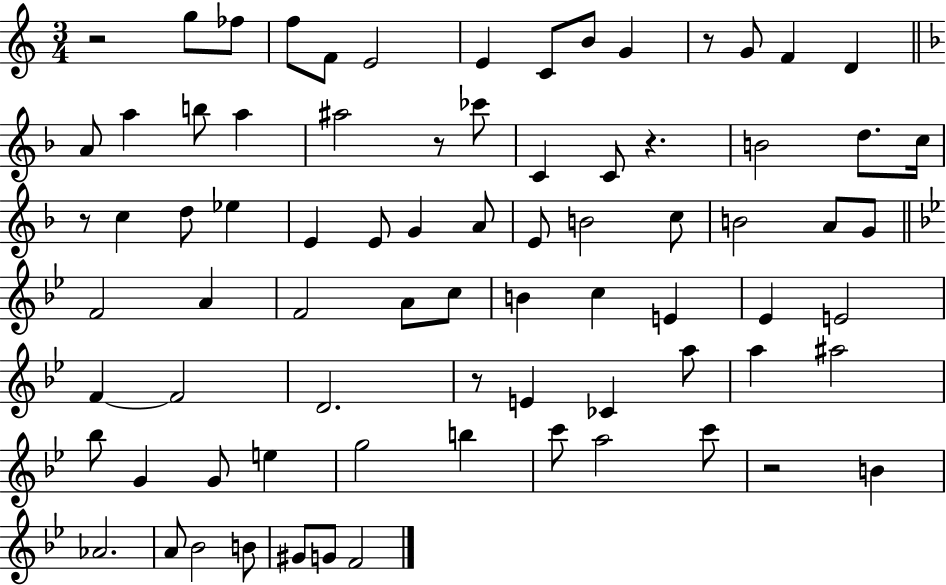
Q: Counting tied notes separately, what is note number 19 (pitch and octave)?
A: C4